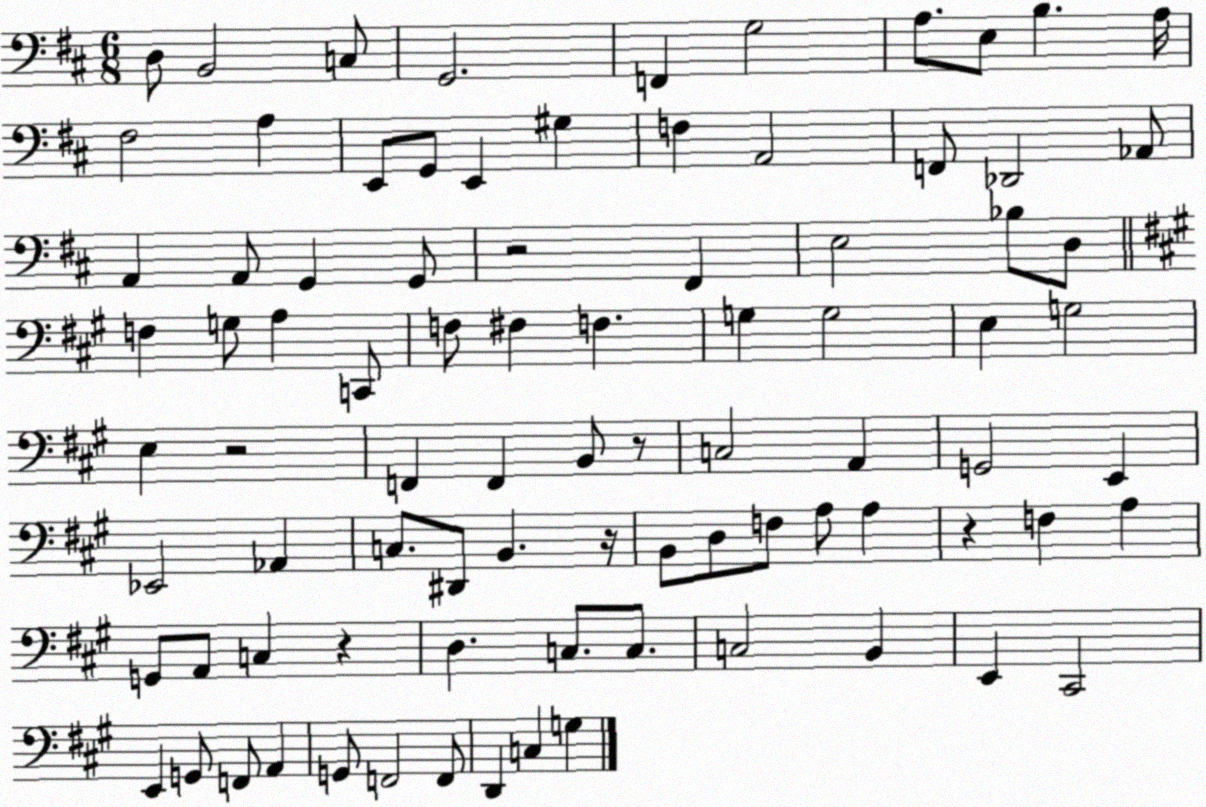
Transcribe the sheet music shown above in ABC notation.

X:1
T:
M:6/8
L:1/8
K:D clef=bass
D, B,,4 =C, | G,,6 | =F,,2 G,4 | A,3/2 E, B,3 A,/2 |
F,4 A,2 | E,, G,, E,,2 ^G,2 | =F,2 A,,4 | =F,, _D,,4 _A,, |
A,,2 A,, G,,2 G,, | z4 F,,2 | E,4 _B, D, ||
K:A clef=bass
=F,2 =G, A,2 =C,, | =F, ^F,2 =F,3 | =G,2 =G,4 | E,2 =G,4 |
E,2 z4 | =F,,2 =F,,2 B,, z | =C,4 A,,2 | =G,,4 E,,2 |
_E,,4 _A,,2 | =C,3/2 ^D,, B,,3 z/2 | B,, D, =F, A, A,2 | z2 =F,2 A,2 |
=G,, A,, =C,2 z2 | D,3 =C,3/2 =C,3/2 | =C,4 B,,2 | E,,2 C,,4 |
E,,2 =G,, =F,, A,,2 | =G,, =F,,4 =F,, | D,,2 =C,2 =G,2 |]